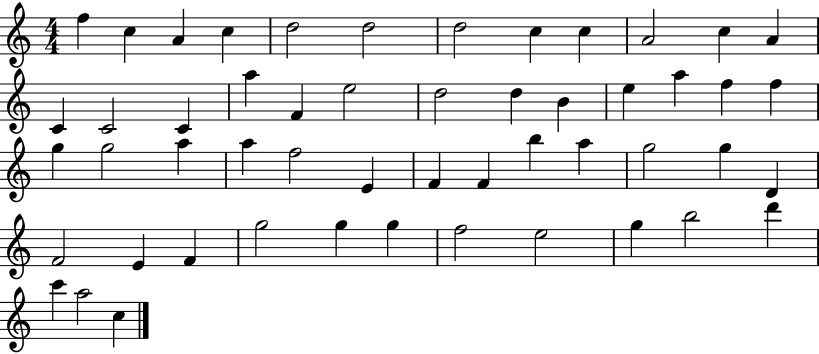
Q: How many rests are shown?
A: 0